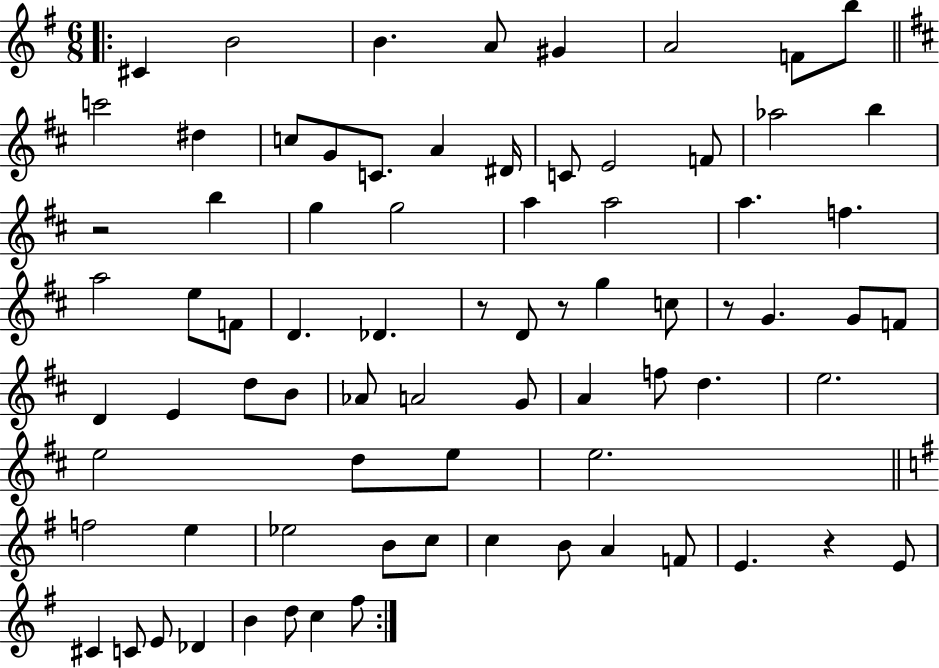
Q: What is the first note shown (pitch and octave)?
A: C#4